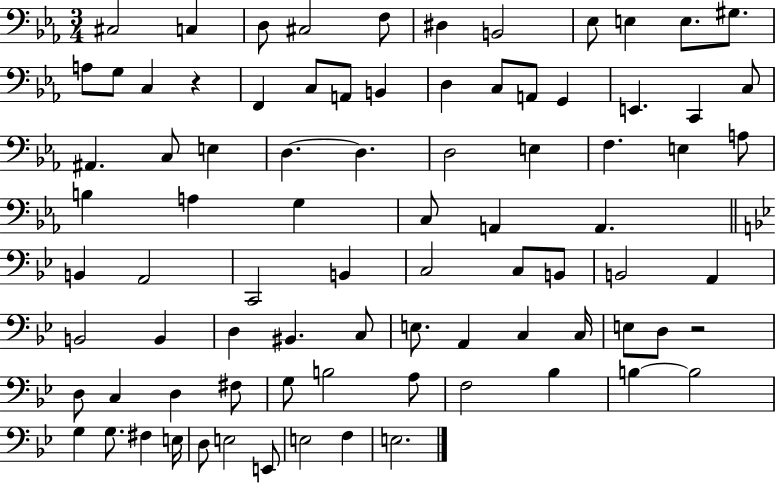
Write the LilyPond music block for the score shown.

{
  \clef bass
  \numericTimeSignature
  \time 3/4
  \key ees \major
  cis2 c4 | d8 cis2 f8 | dis4 b,2 | ees8 e4 e8. gis8. | \break a8 g8 c4 r4 | f,4 c8 a,8 b,4 | d4 c8 a,8 g,4 | e,4. c,4 c8 | \break ais,4. c8 e4 | d4.~ d4. | d2 e4 | f4. e4 a8 | \break b4 a4 g4 | c8 a,4 a,4. | \bar "||" \break \key bes \major b,4 a,2 | c,2 b,4 | c2 c8 b,8 | b,2 a,4 | \break b,2 b,4 | d4 bis,4. c8 | e8. a,4 c4 c16 | e8 d8 r2 | \break d8 c4 d4 fis8 | g8 b2 a8 | f2 bes4 | b4~ b2 | \break g4 g8. fis4 e16 | d8 e2 e,8 | e2 f4 | e2. | \break \bar "|."
}